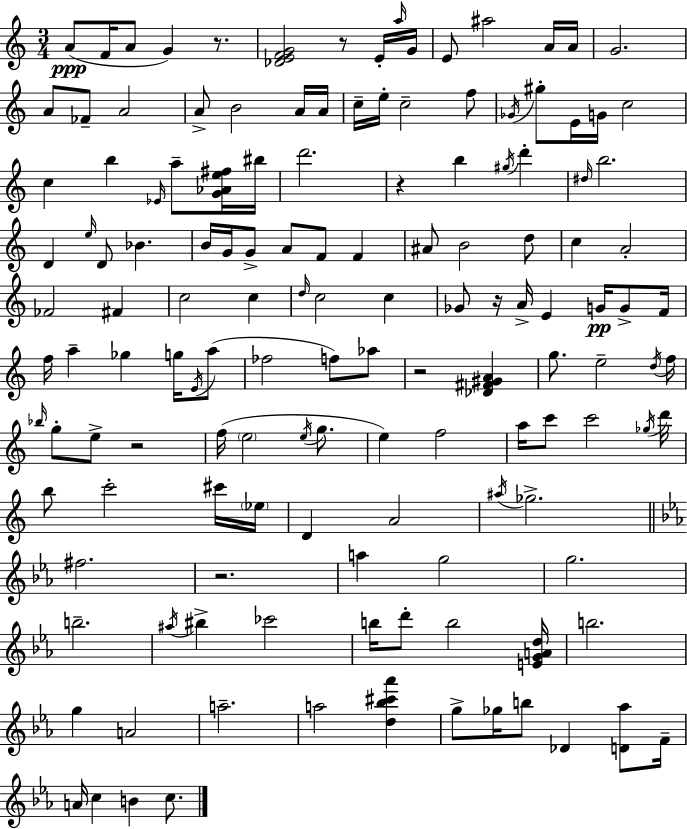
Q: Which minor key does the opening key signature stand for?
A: A minor